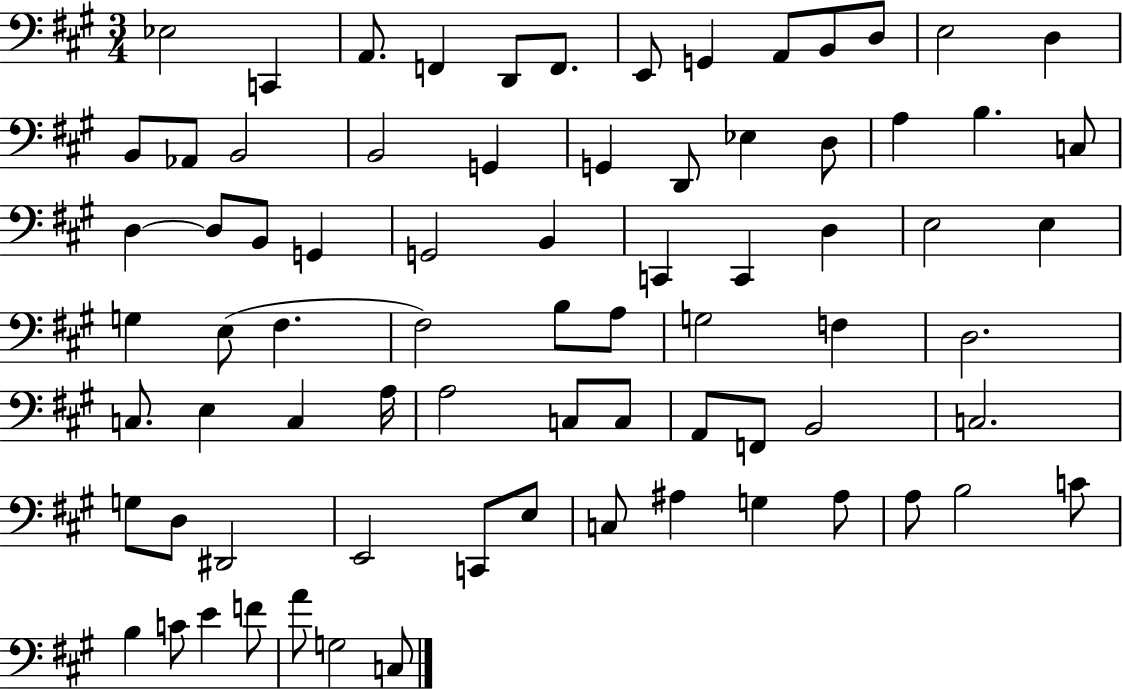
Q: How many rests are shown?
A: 0